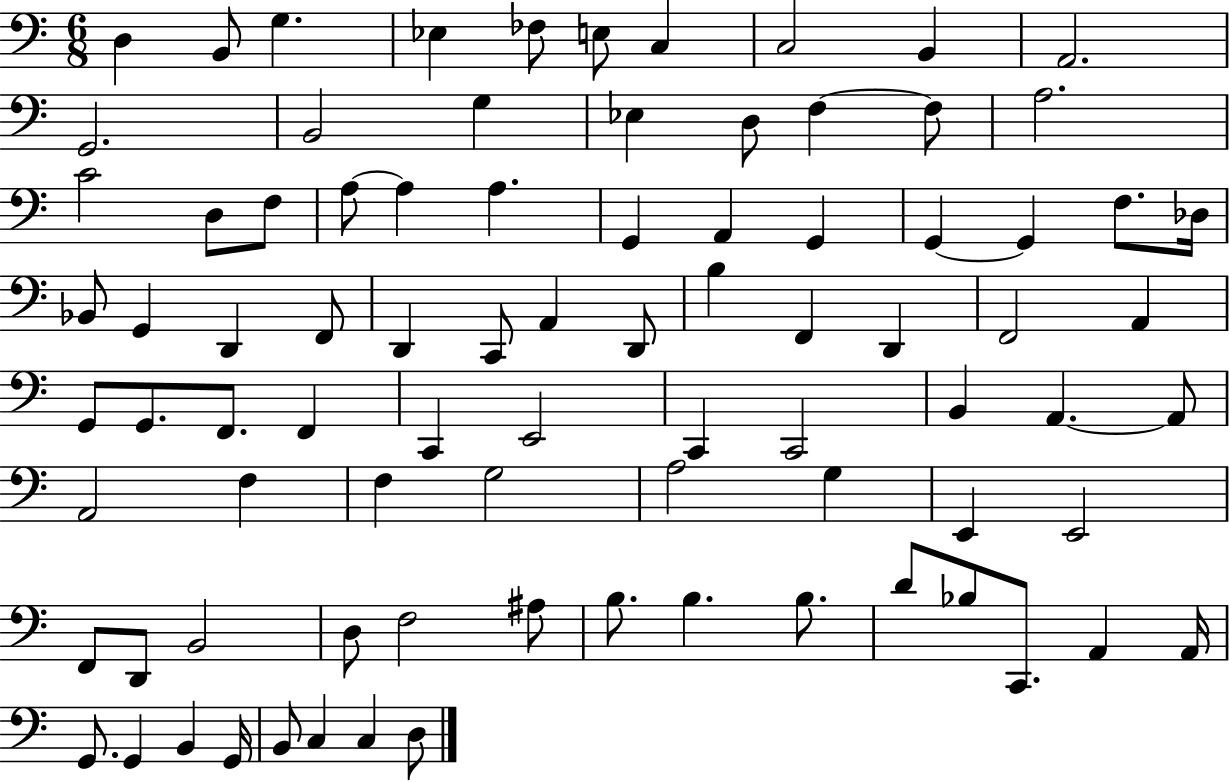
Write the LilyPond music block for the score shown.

{
  \clef bass
  \numericTimeSignature
  \time 6/8
  \key c \major
  d4 b,8 g4. | ees4 fes8 e8 c4 | c2 b,4 | a,2. | \break g,2. | b,2 g4 | ees4 d8 f4~ f8 | a2. | \break c'2 d8 f8 | a8~ a4 a4. | g,4 a,4 g,4 | g,4~ g,4 f8. des16 | \break bes,8 g,4 d,4 f,8 | d,4 c,8 a,4 d,8 | b4 f,4 d,4 | f,2 a,4 | \break g,8 g,8. f,8. f,4 | c,4 e,2 | c,4 c,2 | b,4 a,4.~ a,8 | \break a,2 f4 | f4 g2 | a2 g4 | e,4 e,2 | \break f,8 d,8 b,2 | d8 f2 ais8 | b8. b4. b8. | d'8 bes8 c,8. a,4 a,16 | \break g,8. g,4 b,4 g,16 | b,8 c4 c4 d8 | \bar "|."
}